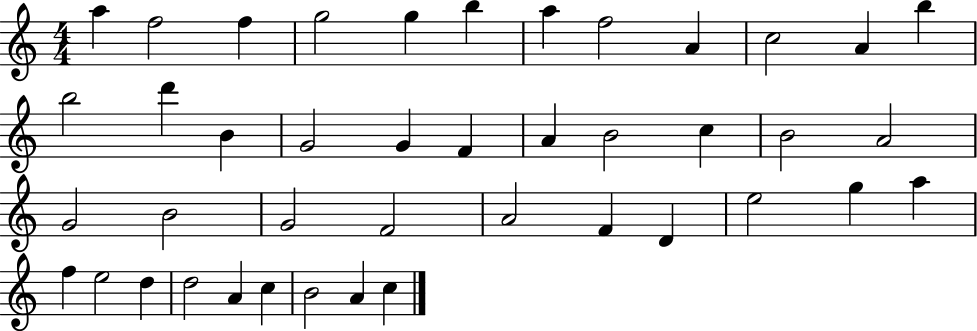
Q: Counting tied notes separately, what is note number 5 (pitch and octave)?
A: G5